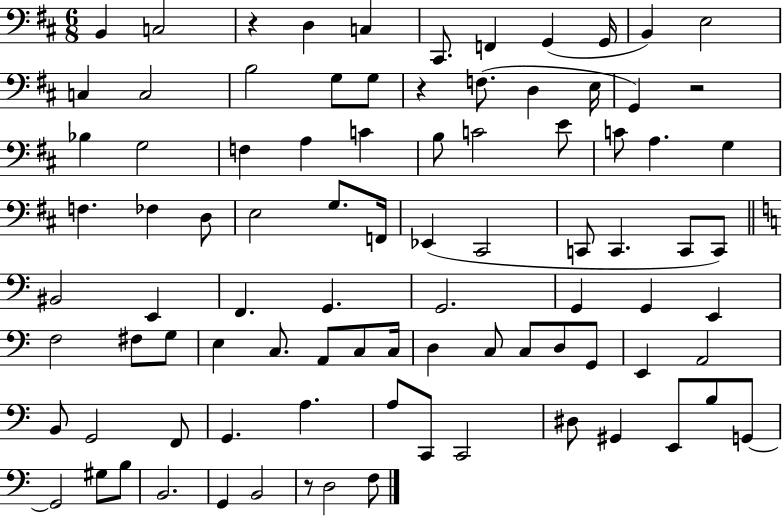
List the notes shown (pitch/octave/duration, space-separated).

B2/q C3/h R/q D3/q C3/q C#2/e. F2/q G2/q G2/s B2/q E3/h C3/q C3/h B3/h G3/e G3/e R/q F3/e. D3/q E3/s G2/q R/h Bb3/q G3/h F3/q A3/q C4/q B3/e C4/h E4/e C4/e A3/q. G3/q F3/q. Fb3/q D3/e E3/h G3/e. F2/s Eb2/q C#2/h C2/e C2/q. C2/e C2/e B#2/h E2/q F2/q. G2/q. G2/h. G2/q G2/q E2/q F3/h F#3/e G3/e E3/q C3/e. A2/e C3/e C3/s D3/q C3/e C3/e D3/e G2/e E2/q A2/h B2/e G2/h F2/e G2/q. A3/q. A3/e C2/e C2/h D#3/e G#2/q E2/e B3/e G2/e G2/h G#3/e B3/e B2/h. G2/q B2/h R/e D3/h F3/e